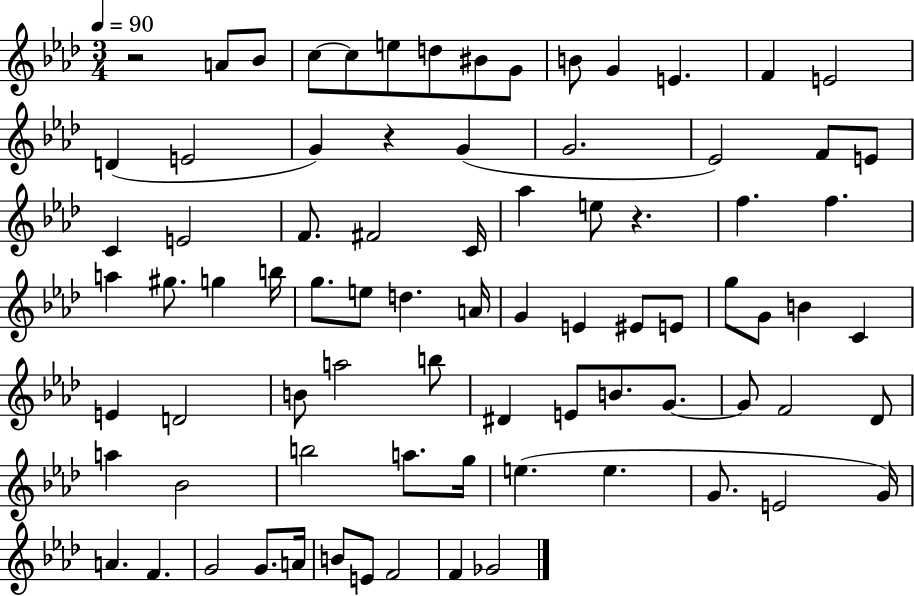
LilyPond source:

{
  \clef treble
  \numericTimeSignature
  \time 3/4
  \key aes \major
  \tempo 4 = 90
  r2 a'8 bes'8 | c''8~ c''8 e''8 d''8 bis'8 g'8 | b'8 g'4 e'4. | f'4 e'2 | \break d'4( e'2 | g'4) r4 g'4( | g'2. | ees'2) f'8 e'8 | \break c'4 e'2 | f'8. fis'2 c'16 | aes''4 e''8 r4. | f''4. f''4. | \break a''4 gis''8. g''4 b''16 | g''8. e''8 d''4. a'16 | g'4 e'4 eis'8 e'8 | g''8 g'8 b'4 c'4 | \break e'4 d'2 | b'8 a''2 b''8 | dis'4 e'8 b'8. g'8.~ | g'8 f'2 des'8 | \break a''4 bes'2 | b''2 a''8. g''16 | e''4.( e''4. | g'8. e'2 g'16) | \break a'4. f'4. | g'2 g'8. a'16 | b'8 e'8 f'2 | f'4 ges'2 | \break \bar "|."
}